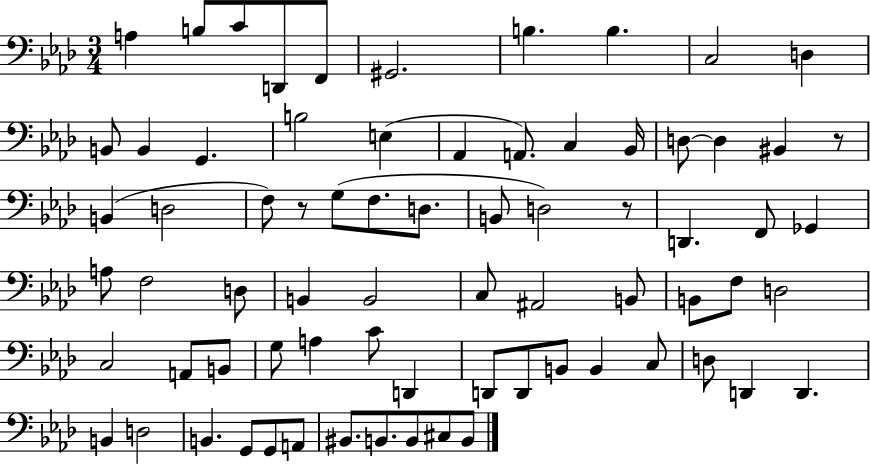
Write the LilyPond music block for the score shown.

{
  \clef bass
  \numericTimeSignature
  \time 3/4
  \key aes \major
  a4 b8 c'8 d,8 f,8 | gis,2. | b4. b4. | c2 d4 | \break b,8 b,4 g,4. | b2 e4( | aes,4 a,8.) c4 bes,16 | d8~ d4 bis,4 r8 | \break b,4( d2 | f8) r8 g8( f8. d8. | b,8 d2) r8 | d,4. f,8 ges,4 | \break a8 f2 d8 | b,4 b,2 | c8 ais,2 b,8 | b,8 f8 d2 | \break c2 a,8 b,8 | g8 a4 c'8 d,4 | d,8 d,8 b,8 b,4 c8 | d8 d,4 d,4. | \break b,4 d2 | b,4. g,8 g,8 a,8 | bis,8. b,8. b,8 cis8 b,8 | \bar "|."
}